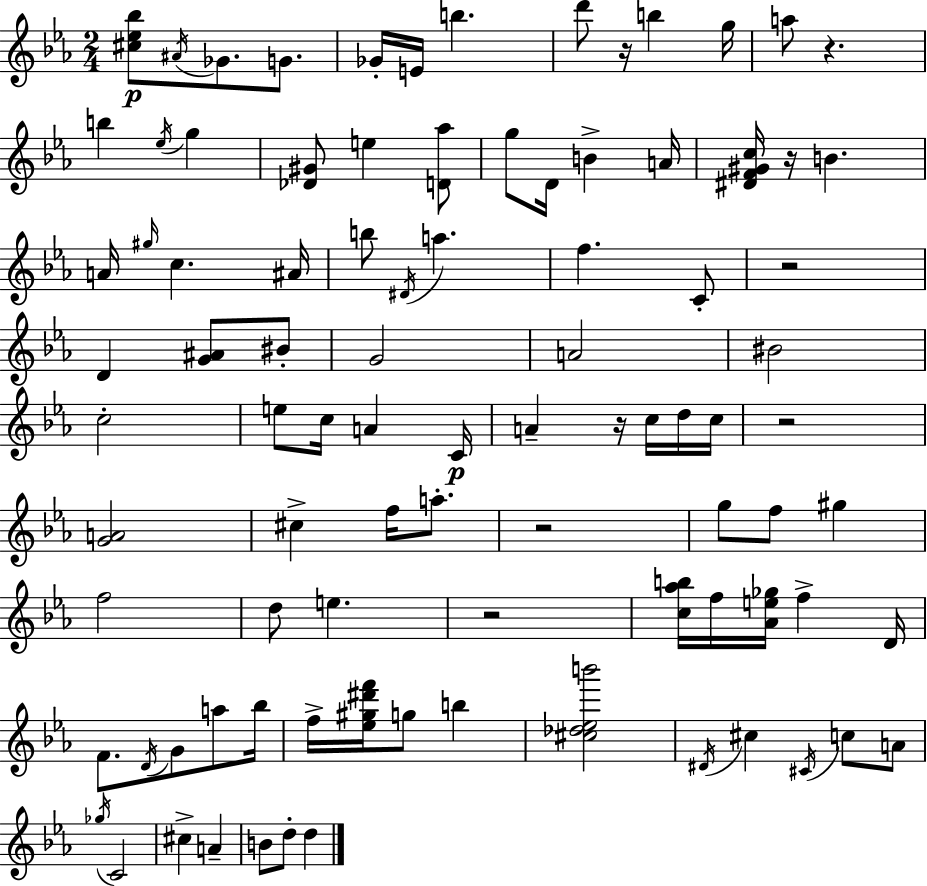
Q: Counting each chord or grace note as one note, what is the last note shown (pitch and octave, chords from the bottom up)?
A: D5